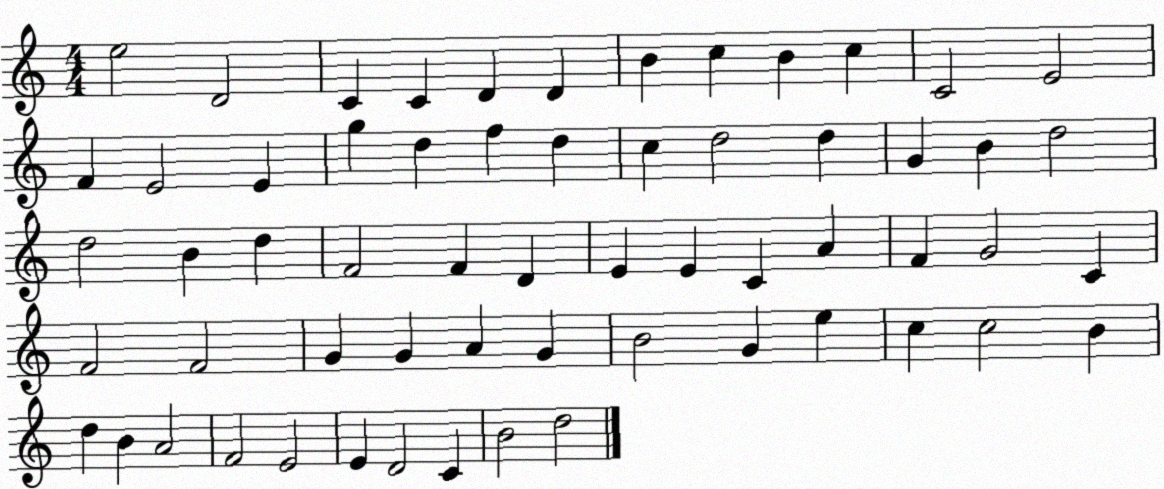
X:1
T:
M:4/4
L:1/8
K:C
e4 D4 | C2 C2 D2 D2 | B2 c2 B2 c2 | C4 E4 |
F2 E4 E2 | g2 d2 f2 d2 | c2 d4 d2 | G2 B2 d4 |
d4 B2 d2 | F4 F2 D2 | E2 E2 C2 A2 | F2 G4 C2 |
F4 F4 | G2 G2 A2 G2 | B4 G2 e2 | c2 c4 B2 |
d2 B2 A4 | F4 E4 | E2 D4 C2 | B4 d4 |]